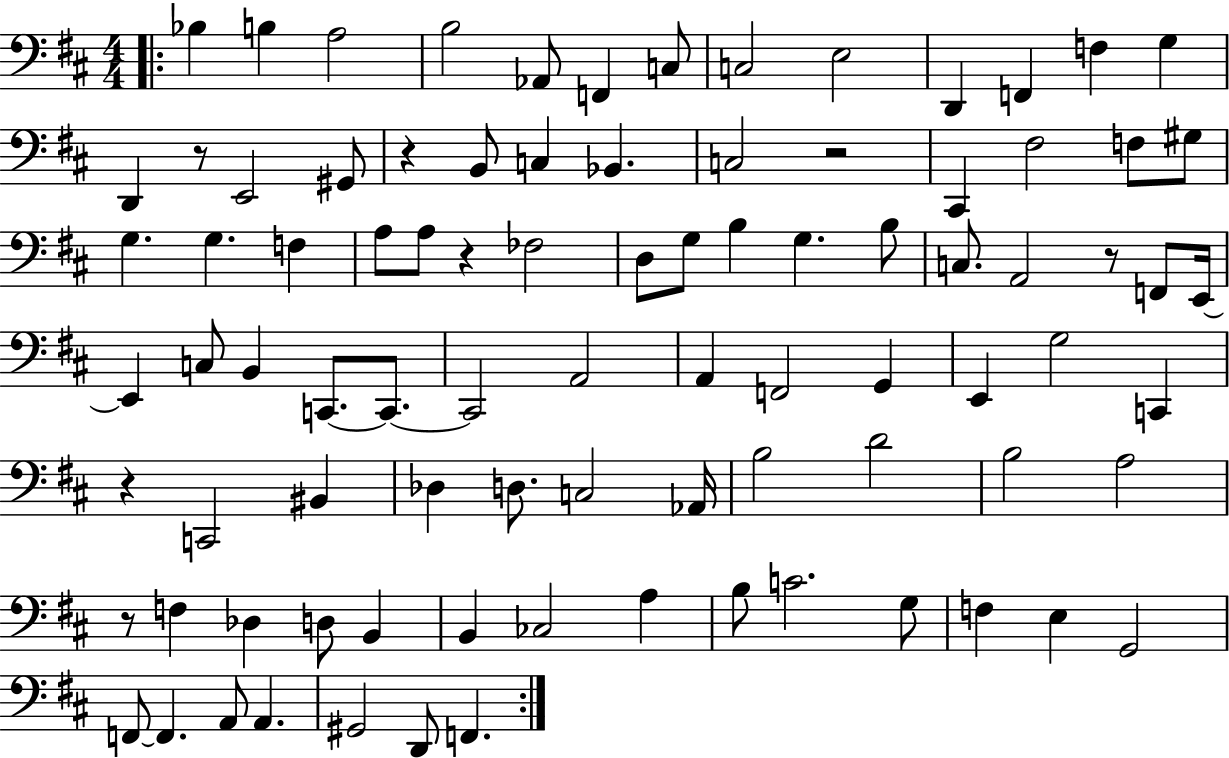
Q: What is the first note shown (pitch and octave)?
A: Bb3